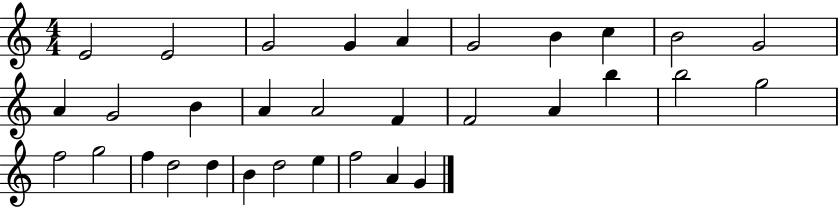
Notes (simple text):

E4/h E4/h G4/h G4/q A4/q G4/h B4/q C5/q B4/h G4/h A4/q G4/h B4/q A4/q A4/h F4/q F4/h A4/q B5/q B5/h G5/h F5/h G5/h F5/q D5/h D5/q B4/q D5/h E5/q F5/h A4/q G4/q